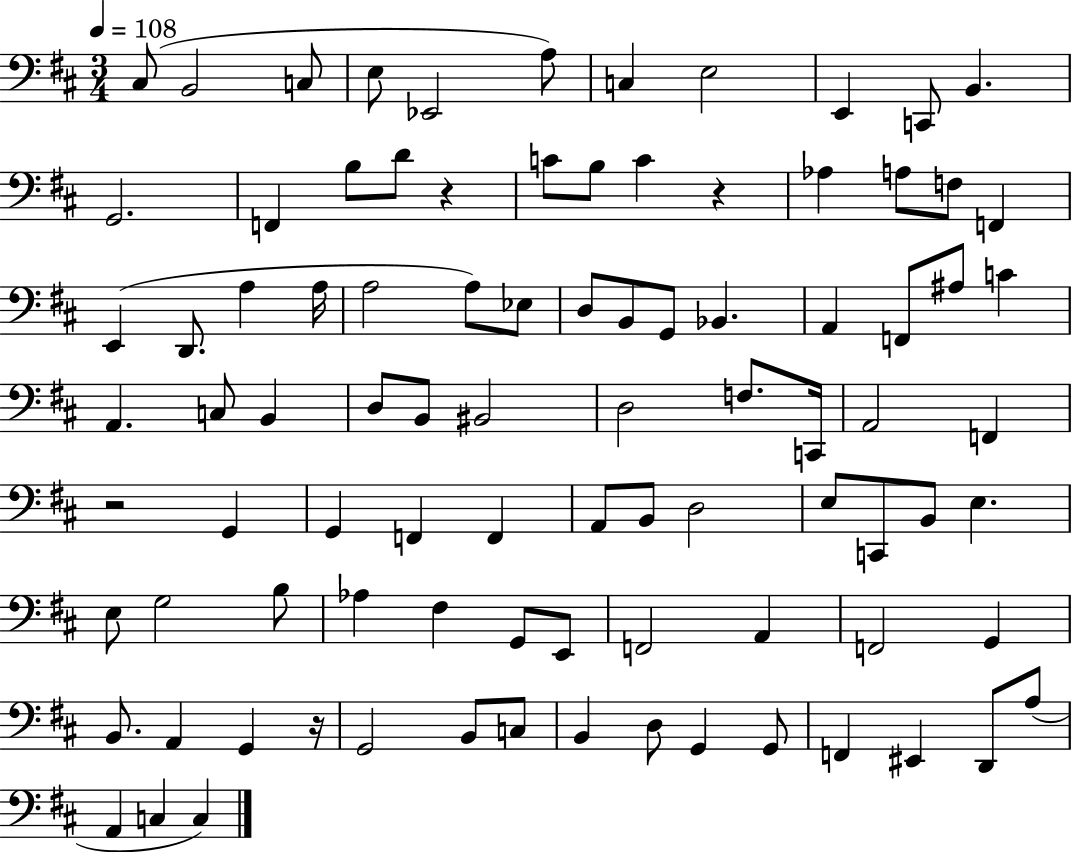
X:1
T:
M:3/4
L:1/8
Q:1/4=108
K:D clef=bass
(C, B,,4 =C, | E, _E,,4 A,) | =C,2 E,4 | E,,2 =C,, B,,3 |
G,,6 | =F,,2 B, D z2 | =C B, =C2 z2 | _A,2 =A, =F, =F,,2 |
(E,,2 D,,3/2 A,2 A,/2 | A,4 A,) _E, | D, B,, G,, _B,,3 | A,,2 =F,, ^A, =C2 |
A,,3 =C, B,,2 | D, B,, ^B,,4 | D,4 =F,3/2 =C,,/2 | A,,4 =F,,2 |
z4 G,,2 | G,,2 =F,,2 =F,,2 | A,, B,, D,4 | E, =C,, B,, E,3 |
E, G,4 B, | _A,2 F,2 G,, E,, | =F,,4 A,,2 | =F,,4 G,,2 |
B,,3/2 A,,2 G,,2 z/2 | G,,4 B,, =C, | B,,2 D, G,,2 G,, | =F,,2 ^E,,2 D,, (A, |
A,,2 =C,2 =C,2) |]